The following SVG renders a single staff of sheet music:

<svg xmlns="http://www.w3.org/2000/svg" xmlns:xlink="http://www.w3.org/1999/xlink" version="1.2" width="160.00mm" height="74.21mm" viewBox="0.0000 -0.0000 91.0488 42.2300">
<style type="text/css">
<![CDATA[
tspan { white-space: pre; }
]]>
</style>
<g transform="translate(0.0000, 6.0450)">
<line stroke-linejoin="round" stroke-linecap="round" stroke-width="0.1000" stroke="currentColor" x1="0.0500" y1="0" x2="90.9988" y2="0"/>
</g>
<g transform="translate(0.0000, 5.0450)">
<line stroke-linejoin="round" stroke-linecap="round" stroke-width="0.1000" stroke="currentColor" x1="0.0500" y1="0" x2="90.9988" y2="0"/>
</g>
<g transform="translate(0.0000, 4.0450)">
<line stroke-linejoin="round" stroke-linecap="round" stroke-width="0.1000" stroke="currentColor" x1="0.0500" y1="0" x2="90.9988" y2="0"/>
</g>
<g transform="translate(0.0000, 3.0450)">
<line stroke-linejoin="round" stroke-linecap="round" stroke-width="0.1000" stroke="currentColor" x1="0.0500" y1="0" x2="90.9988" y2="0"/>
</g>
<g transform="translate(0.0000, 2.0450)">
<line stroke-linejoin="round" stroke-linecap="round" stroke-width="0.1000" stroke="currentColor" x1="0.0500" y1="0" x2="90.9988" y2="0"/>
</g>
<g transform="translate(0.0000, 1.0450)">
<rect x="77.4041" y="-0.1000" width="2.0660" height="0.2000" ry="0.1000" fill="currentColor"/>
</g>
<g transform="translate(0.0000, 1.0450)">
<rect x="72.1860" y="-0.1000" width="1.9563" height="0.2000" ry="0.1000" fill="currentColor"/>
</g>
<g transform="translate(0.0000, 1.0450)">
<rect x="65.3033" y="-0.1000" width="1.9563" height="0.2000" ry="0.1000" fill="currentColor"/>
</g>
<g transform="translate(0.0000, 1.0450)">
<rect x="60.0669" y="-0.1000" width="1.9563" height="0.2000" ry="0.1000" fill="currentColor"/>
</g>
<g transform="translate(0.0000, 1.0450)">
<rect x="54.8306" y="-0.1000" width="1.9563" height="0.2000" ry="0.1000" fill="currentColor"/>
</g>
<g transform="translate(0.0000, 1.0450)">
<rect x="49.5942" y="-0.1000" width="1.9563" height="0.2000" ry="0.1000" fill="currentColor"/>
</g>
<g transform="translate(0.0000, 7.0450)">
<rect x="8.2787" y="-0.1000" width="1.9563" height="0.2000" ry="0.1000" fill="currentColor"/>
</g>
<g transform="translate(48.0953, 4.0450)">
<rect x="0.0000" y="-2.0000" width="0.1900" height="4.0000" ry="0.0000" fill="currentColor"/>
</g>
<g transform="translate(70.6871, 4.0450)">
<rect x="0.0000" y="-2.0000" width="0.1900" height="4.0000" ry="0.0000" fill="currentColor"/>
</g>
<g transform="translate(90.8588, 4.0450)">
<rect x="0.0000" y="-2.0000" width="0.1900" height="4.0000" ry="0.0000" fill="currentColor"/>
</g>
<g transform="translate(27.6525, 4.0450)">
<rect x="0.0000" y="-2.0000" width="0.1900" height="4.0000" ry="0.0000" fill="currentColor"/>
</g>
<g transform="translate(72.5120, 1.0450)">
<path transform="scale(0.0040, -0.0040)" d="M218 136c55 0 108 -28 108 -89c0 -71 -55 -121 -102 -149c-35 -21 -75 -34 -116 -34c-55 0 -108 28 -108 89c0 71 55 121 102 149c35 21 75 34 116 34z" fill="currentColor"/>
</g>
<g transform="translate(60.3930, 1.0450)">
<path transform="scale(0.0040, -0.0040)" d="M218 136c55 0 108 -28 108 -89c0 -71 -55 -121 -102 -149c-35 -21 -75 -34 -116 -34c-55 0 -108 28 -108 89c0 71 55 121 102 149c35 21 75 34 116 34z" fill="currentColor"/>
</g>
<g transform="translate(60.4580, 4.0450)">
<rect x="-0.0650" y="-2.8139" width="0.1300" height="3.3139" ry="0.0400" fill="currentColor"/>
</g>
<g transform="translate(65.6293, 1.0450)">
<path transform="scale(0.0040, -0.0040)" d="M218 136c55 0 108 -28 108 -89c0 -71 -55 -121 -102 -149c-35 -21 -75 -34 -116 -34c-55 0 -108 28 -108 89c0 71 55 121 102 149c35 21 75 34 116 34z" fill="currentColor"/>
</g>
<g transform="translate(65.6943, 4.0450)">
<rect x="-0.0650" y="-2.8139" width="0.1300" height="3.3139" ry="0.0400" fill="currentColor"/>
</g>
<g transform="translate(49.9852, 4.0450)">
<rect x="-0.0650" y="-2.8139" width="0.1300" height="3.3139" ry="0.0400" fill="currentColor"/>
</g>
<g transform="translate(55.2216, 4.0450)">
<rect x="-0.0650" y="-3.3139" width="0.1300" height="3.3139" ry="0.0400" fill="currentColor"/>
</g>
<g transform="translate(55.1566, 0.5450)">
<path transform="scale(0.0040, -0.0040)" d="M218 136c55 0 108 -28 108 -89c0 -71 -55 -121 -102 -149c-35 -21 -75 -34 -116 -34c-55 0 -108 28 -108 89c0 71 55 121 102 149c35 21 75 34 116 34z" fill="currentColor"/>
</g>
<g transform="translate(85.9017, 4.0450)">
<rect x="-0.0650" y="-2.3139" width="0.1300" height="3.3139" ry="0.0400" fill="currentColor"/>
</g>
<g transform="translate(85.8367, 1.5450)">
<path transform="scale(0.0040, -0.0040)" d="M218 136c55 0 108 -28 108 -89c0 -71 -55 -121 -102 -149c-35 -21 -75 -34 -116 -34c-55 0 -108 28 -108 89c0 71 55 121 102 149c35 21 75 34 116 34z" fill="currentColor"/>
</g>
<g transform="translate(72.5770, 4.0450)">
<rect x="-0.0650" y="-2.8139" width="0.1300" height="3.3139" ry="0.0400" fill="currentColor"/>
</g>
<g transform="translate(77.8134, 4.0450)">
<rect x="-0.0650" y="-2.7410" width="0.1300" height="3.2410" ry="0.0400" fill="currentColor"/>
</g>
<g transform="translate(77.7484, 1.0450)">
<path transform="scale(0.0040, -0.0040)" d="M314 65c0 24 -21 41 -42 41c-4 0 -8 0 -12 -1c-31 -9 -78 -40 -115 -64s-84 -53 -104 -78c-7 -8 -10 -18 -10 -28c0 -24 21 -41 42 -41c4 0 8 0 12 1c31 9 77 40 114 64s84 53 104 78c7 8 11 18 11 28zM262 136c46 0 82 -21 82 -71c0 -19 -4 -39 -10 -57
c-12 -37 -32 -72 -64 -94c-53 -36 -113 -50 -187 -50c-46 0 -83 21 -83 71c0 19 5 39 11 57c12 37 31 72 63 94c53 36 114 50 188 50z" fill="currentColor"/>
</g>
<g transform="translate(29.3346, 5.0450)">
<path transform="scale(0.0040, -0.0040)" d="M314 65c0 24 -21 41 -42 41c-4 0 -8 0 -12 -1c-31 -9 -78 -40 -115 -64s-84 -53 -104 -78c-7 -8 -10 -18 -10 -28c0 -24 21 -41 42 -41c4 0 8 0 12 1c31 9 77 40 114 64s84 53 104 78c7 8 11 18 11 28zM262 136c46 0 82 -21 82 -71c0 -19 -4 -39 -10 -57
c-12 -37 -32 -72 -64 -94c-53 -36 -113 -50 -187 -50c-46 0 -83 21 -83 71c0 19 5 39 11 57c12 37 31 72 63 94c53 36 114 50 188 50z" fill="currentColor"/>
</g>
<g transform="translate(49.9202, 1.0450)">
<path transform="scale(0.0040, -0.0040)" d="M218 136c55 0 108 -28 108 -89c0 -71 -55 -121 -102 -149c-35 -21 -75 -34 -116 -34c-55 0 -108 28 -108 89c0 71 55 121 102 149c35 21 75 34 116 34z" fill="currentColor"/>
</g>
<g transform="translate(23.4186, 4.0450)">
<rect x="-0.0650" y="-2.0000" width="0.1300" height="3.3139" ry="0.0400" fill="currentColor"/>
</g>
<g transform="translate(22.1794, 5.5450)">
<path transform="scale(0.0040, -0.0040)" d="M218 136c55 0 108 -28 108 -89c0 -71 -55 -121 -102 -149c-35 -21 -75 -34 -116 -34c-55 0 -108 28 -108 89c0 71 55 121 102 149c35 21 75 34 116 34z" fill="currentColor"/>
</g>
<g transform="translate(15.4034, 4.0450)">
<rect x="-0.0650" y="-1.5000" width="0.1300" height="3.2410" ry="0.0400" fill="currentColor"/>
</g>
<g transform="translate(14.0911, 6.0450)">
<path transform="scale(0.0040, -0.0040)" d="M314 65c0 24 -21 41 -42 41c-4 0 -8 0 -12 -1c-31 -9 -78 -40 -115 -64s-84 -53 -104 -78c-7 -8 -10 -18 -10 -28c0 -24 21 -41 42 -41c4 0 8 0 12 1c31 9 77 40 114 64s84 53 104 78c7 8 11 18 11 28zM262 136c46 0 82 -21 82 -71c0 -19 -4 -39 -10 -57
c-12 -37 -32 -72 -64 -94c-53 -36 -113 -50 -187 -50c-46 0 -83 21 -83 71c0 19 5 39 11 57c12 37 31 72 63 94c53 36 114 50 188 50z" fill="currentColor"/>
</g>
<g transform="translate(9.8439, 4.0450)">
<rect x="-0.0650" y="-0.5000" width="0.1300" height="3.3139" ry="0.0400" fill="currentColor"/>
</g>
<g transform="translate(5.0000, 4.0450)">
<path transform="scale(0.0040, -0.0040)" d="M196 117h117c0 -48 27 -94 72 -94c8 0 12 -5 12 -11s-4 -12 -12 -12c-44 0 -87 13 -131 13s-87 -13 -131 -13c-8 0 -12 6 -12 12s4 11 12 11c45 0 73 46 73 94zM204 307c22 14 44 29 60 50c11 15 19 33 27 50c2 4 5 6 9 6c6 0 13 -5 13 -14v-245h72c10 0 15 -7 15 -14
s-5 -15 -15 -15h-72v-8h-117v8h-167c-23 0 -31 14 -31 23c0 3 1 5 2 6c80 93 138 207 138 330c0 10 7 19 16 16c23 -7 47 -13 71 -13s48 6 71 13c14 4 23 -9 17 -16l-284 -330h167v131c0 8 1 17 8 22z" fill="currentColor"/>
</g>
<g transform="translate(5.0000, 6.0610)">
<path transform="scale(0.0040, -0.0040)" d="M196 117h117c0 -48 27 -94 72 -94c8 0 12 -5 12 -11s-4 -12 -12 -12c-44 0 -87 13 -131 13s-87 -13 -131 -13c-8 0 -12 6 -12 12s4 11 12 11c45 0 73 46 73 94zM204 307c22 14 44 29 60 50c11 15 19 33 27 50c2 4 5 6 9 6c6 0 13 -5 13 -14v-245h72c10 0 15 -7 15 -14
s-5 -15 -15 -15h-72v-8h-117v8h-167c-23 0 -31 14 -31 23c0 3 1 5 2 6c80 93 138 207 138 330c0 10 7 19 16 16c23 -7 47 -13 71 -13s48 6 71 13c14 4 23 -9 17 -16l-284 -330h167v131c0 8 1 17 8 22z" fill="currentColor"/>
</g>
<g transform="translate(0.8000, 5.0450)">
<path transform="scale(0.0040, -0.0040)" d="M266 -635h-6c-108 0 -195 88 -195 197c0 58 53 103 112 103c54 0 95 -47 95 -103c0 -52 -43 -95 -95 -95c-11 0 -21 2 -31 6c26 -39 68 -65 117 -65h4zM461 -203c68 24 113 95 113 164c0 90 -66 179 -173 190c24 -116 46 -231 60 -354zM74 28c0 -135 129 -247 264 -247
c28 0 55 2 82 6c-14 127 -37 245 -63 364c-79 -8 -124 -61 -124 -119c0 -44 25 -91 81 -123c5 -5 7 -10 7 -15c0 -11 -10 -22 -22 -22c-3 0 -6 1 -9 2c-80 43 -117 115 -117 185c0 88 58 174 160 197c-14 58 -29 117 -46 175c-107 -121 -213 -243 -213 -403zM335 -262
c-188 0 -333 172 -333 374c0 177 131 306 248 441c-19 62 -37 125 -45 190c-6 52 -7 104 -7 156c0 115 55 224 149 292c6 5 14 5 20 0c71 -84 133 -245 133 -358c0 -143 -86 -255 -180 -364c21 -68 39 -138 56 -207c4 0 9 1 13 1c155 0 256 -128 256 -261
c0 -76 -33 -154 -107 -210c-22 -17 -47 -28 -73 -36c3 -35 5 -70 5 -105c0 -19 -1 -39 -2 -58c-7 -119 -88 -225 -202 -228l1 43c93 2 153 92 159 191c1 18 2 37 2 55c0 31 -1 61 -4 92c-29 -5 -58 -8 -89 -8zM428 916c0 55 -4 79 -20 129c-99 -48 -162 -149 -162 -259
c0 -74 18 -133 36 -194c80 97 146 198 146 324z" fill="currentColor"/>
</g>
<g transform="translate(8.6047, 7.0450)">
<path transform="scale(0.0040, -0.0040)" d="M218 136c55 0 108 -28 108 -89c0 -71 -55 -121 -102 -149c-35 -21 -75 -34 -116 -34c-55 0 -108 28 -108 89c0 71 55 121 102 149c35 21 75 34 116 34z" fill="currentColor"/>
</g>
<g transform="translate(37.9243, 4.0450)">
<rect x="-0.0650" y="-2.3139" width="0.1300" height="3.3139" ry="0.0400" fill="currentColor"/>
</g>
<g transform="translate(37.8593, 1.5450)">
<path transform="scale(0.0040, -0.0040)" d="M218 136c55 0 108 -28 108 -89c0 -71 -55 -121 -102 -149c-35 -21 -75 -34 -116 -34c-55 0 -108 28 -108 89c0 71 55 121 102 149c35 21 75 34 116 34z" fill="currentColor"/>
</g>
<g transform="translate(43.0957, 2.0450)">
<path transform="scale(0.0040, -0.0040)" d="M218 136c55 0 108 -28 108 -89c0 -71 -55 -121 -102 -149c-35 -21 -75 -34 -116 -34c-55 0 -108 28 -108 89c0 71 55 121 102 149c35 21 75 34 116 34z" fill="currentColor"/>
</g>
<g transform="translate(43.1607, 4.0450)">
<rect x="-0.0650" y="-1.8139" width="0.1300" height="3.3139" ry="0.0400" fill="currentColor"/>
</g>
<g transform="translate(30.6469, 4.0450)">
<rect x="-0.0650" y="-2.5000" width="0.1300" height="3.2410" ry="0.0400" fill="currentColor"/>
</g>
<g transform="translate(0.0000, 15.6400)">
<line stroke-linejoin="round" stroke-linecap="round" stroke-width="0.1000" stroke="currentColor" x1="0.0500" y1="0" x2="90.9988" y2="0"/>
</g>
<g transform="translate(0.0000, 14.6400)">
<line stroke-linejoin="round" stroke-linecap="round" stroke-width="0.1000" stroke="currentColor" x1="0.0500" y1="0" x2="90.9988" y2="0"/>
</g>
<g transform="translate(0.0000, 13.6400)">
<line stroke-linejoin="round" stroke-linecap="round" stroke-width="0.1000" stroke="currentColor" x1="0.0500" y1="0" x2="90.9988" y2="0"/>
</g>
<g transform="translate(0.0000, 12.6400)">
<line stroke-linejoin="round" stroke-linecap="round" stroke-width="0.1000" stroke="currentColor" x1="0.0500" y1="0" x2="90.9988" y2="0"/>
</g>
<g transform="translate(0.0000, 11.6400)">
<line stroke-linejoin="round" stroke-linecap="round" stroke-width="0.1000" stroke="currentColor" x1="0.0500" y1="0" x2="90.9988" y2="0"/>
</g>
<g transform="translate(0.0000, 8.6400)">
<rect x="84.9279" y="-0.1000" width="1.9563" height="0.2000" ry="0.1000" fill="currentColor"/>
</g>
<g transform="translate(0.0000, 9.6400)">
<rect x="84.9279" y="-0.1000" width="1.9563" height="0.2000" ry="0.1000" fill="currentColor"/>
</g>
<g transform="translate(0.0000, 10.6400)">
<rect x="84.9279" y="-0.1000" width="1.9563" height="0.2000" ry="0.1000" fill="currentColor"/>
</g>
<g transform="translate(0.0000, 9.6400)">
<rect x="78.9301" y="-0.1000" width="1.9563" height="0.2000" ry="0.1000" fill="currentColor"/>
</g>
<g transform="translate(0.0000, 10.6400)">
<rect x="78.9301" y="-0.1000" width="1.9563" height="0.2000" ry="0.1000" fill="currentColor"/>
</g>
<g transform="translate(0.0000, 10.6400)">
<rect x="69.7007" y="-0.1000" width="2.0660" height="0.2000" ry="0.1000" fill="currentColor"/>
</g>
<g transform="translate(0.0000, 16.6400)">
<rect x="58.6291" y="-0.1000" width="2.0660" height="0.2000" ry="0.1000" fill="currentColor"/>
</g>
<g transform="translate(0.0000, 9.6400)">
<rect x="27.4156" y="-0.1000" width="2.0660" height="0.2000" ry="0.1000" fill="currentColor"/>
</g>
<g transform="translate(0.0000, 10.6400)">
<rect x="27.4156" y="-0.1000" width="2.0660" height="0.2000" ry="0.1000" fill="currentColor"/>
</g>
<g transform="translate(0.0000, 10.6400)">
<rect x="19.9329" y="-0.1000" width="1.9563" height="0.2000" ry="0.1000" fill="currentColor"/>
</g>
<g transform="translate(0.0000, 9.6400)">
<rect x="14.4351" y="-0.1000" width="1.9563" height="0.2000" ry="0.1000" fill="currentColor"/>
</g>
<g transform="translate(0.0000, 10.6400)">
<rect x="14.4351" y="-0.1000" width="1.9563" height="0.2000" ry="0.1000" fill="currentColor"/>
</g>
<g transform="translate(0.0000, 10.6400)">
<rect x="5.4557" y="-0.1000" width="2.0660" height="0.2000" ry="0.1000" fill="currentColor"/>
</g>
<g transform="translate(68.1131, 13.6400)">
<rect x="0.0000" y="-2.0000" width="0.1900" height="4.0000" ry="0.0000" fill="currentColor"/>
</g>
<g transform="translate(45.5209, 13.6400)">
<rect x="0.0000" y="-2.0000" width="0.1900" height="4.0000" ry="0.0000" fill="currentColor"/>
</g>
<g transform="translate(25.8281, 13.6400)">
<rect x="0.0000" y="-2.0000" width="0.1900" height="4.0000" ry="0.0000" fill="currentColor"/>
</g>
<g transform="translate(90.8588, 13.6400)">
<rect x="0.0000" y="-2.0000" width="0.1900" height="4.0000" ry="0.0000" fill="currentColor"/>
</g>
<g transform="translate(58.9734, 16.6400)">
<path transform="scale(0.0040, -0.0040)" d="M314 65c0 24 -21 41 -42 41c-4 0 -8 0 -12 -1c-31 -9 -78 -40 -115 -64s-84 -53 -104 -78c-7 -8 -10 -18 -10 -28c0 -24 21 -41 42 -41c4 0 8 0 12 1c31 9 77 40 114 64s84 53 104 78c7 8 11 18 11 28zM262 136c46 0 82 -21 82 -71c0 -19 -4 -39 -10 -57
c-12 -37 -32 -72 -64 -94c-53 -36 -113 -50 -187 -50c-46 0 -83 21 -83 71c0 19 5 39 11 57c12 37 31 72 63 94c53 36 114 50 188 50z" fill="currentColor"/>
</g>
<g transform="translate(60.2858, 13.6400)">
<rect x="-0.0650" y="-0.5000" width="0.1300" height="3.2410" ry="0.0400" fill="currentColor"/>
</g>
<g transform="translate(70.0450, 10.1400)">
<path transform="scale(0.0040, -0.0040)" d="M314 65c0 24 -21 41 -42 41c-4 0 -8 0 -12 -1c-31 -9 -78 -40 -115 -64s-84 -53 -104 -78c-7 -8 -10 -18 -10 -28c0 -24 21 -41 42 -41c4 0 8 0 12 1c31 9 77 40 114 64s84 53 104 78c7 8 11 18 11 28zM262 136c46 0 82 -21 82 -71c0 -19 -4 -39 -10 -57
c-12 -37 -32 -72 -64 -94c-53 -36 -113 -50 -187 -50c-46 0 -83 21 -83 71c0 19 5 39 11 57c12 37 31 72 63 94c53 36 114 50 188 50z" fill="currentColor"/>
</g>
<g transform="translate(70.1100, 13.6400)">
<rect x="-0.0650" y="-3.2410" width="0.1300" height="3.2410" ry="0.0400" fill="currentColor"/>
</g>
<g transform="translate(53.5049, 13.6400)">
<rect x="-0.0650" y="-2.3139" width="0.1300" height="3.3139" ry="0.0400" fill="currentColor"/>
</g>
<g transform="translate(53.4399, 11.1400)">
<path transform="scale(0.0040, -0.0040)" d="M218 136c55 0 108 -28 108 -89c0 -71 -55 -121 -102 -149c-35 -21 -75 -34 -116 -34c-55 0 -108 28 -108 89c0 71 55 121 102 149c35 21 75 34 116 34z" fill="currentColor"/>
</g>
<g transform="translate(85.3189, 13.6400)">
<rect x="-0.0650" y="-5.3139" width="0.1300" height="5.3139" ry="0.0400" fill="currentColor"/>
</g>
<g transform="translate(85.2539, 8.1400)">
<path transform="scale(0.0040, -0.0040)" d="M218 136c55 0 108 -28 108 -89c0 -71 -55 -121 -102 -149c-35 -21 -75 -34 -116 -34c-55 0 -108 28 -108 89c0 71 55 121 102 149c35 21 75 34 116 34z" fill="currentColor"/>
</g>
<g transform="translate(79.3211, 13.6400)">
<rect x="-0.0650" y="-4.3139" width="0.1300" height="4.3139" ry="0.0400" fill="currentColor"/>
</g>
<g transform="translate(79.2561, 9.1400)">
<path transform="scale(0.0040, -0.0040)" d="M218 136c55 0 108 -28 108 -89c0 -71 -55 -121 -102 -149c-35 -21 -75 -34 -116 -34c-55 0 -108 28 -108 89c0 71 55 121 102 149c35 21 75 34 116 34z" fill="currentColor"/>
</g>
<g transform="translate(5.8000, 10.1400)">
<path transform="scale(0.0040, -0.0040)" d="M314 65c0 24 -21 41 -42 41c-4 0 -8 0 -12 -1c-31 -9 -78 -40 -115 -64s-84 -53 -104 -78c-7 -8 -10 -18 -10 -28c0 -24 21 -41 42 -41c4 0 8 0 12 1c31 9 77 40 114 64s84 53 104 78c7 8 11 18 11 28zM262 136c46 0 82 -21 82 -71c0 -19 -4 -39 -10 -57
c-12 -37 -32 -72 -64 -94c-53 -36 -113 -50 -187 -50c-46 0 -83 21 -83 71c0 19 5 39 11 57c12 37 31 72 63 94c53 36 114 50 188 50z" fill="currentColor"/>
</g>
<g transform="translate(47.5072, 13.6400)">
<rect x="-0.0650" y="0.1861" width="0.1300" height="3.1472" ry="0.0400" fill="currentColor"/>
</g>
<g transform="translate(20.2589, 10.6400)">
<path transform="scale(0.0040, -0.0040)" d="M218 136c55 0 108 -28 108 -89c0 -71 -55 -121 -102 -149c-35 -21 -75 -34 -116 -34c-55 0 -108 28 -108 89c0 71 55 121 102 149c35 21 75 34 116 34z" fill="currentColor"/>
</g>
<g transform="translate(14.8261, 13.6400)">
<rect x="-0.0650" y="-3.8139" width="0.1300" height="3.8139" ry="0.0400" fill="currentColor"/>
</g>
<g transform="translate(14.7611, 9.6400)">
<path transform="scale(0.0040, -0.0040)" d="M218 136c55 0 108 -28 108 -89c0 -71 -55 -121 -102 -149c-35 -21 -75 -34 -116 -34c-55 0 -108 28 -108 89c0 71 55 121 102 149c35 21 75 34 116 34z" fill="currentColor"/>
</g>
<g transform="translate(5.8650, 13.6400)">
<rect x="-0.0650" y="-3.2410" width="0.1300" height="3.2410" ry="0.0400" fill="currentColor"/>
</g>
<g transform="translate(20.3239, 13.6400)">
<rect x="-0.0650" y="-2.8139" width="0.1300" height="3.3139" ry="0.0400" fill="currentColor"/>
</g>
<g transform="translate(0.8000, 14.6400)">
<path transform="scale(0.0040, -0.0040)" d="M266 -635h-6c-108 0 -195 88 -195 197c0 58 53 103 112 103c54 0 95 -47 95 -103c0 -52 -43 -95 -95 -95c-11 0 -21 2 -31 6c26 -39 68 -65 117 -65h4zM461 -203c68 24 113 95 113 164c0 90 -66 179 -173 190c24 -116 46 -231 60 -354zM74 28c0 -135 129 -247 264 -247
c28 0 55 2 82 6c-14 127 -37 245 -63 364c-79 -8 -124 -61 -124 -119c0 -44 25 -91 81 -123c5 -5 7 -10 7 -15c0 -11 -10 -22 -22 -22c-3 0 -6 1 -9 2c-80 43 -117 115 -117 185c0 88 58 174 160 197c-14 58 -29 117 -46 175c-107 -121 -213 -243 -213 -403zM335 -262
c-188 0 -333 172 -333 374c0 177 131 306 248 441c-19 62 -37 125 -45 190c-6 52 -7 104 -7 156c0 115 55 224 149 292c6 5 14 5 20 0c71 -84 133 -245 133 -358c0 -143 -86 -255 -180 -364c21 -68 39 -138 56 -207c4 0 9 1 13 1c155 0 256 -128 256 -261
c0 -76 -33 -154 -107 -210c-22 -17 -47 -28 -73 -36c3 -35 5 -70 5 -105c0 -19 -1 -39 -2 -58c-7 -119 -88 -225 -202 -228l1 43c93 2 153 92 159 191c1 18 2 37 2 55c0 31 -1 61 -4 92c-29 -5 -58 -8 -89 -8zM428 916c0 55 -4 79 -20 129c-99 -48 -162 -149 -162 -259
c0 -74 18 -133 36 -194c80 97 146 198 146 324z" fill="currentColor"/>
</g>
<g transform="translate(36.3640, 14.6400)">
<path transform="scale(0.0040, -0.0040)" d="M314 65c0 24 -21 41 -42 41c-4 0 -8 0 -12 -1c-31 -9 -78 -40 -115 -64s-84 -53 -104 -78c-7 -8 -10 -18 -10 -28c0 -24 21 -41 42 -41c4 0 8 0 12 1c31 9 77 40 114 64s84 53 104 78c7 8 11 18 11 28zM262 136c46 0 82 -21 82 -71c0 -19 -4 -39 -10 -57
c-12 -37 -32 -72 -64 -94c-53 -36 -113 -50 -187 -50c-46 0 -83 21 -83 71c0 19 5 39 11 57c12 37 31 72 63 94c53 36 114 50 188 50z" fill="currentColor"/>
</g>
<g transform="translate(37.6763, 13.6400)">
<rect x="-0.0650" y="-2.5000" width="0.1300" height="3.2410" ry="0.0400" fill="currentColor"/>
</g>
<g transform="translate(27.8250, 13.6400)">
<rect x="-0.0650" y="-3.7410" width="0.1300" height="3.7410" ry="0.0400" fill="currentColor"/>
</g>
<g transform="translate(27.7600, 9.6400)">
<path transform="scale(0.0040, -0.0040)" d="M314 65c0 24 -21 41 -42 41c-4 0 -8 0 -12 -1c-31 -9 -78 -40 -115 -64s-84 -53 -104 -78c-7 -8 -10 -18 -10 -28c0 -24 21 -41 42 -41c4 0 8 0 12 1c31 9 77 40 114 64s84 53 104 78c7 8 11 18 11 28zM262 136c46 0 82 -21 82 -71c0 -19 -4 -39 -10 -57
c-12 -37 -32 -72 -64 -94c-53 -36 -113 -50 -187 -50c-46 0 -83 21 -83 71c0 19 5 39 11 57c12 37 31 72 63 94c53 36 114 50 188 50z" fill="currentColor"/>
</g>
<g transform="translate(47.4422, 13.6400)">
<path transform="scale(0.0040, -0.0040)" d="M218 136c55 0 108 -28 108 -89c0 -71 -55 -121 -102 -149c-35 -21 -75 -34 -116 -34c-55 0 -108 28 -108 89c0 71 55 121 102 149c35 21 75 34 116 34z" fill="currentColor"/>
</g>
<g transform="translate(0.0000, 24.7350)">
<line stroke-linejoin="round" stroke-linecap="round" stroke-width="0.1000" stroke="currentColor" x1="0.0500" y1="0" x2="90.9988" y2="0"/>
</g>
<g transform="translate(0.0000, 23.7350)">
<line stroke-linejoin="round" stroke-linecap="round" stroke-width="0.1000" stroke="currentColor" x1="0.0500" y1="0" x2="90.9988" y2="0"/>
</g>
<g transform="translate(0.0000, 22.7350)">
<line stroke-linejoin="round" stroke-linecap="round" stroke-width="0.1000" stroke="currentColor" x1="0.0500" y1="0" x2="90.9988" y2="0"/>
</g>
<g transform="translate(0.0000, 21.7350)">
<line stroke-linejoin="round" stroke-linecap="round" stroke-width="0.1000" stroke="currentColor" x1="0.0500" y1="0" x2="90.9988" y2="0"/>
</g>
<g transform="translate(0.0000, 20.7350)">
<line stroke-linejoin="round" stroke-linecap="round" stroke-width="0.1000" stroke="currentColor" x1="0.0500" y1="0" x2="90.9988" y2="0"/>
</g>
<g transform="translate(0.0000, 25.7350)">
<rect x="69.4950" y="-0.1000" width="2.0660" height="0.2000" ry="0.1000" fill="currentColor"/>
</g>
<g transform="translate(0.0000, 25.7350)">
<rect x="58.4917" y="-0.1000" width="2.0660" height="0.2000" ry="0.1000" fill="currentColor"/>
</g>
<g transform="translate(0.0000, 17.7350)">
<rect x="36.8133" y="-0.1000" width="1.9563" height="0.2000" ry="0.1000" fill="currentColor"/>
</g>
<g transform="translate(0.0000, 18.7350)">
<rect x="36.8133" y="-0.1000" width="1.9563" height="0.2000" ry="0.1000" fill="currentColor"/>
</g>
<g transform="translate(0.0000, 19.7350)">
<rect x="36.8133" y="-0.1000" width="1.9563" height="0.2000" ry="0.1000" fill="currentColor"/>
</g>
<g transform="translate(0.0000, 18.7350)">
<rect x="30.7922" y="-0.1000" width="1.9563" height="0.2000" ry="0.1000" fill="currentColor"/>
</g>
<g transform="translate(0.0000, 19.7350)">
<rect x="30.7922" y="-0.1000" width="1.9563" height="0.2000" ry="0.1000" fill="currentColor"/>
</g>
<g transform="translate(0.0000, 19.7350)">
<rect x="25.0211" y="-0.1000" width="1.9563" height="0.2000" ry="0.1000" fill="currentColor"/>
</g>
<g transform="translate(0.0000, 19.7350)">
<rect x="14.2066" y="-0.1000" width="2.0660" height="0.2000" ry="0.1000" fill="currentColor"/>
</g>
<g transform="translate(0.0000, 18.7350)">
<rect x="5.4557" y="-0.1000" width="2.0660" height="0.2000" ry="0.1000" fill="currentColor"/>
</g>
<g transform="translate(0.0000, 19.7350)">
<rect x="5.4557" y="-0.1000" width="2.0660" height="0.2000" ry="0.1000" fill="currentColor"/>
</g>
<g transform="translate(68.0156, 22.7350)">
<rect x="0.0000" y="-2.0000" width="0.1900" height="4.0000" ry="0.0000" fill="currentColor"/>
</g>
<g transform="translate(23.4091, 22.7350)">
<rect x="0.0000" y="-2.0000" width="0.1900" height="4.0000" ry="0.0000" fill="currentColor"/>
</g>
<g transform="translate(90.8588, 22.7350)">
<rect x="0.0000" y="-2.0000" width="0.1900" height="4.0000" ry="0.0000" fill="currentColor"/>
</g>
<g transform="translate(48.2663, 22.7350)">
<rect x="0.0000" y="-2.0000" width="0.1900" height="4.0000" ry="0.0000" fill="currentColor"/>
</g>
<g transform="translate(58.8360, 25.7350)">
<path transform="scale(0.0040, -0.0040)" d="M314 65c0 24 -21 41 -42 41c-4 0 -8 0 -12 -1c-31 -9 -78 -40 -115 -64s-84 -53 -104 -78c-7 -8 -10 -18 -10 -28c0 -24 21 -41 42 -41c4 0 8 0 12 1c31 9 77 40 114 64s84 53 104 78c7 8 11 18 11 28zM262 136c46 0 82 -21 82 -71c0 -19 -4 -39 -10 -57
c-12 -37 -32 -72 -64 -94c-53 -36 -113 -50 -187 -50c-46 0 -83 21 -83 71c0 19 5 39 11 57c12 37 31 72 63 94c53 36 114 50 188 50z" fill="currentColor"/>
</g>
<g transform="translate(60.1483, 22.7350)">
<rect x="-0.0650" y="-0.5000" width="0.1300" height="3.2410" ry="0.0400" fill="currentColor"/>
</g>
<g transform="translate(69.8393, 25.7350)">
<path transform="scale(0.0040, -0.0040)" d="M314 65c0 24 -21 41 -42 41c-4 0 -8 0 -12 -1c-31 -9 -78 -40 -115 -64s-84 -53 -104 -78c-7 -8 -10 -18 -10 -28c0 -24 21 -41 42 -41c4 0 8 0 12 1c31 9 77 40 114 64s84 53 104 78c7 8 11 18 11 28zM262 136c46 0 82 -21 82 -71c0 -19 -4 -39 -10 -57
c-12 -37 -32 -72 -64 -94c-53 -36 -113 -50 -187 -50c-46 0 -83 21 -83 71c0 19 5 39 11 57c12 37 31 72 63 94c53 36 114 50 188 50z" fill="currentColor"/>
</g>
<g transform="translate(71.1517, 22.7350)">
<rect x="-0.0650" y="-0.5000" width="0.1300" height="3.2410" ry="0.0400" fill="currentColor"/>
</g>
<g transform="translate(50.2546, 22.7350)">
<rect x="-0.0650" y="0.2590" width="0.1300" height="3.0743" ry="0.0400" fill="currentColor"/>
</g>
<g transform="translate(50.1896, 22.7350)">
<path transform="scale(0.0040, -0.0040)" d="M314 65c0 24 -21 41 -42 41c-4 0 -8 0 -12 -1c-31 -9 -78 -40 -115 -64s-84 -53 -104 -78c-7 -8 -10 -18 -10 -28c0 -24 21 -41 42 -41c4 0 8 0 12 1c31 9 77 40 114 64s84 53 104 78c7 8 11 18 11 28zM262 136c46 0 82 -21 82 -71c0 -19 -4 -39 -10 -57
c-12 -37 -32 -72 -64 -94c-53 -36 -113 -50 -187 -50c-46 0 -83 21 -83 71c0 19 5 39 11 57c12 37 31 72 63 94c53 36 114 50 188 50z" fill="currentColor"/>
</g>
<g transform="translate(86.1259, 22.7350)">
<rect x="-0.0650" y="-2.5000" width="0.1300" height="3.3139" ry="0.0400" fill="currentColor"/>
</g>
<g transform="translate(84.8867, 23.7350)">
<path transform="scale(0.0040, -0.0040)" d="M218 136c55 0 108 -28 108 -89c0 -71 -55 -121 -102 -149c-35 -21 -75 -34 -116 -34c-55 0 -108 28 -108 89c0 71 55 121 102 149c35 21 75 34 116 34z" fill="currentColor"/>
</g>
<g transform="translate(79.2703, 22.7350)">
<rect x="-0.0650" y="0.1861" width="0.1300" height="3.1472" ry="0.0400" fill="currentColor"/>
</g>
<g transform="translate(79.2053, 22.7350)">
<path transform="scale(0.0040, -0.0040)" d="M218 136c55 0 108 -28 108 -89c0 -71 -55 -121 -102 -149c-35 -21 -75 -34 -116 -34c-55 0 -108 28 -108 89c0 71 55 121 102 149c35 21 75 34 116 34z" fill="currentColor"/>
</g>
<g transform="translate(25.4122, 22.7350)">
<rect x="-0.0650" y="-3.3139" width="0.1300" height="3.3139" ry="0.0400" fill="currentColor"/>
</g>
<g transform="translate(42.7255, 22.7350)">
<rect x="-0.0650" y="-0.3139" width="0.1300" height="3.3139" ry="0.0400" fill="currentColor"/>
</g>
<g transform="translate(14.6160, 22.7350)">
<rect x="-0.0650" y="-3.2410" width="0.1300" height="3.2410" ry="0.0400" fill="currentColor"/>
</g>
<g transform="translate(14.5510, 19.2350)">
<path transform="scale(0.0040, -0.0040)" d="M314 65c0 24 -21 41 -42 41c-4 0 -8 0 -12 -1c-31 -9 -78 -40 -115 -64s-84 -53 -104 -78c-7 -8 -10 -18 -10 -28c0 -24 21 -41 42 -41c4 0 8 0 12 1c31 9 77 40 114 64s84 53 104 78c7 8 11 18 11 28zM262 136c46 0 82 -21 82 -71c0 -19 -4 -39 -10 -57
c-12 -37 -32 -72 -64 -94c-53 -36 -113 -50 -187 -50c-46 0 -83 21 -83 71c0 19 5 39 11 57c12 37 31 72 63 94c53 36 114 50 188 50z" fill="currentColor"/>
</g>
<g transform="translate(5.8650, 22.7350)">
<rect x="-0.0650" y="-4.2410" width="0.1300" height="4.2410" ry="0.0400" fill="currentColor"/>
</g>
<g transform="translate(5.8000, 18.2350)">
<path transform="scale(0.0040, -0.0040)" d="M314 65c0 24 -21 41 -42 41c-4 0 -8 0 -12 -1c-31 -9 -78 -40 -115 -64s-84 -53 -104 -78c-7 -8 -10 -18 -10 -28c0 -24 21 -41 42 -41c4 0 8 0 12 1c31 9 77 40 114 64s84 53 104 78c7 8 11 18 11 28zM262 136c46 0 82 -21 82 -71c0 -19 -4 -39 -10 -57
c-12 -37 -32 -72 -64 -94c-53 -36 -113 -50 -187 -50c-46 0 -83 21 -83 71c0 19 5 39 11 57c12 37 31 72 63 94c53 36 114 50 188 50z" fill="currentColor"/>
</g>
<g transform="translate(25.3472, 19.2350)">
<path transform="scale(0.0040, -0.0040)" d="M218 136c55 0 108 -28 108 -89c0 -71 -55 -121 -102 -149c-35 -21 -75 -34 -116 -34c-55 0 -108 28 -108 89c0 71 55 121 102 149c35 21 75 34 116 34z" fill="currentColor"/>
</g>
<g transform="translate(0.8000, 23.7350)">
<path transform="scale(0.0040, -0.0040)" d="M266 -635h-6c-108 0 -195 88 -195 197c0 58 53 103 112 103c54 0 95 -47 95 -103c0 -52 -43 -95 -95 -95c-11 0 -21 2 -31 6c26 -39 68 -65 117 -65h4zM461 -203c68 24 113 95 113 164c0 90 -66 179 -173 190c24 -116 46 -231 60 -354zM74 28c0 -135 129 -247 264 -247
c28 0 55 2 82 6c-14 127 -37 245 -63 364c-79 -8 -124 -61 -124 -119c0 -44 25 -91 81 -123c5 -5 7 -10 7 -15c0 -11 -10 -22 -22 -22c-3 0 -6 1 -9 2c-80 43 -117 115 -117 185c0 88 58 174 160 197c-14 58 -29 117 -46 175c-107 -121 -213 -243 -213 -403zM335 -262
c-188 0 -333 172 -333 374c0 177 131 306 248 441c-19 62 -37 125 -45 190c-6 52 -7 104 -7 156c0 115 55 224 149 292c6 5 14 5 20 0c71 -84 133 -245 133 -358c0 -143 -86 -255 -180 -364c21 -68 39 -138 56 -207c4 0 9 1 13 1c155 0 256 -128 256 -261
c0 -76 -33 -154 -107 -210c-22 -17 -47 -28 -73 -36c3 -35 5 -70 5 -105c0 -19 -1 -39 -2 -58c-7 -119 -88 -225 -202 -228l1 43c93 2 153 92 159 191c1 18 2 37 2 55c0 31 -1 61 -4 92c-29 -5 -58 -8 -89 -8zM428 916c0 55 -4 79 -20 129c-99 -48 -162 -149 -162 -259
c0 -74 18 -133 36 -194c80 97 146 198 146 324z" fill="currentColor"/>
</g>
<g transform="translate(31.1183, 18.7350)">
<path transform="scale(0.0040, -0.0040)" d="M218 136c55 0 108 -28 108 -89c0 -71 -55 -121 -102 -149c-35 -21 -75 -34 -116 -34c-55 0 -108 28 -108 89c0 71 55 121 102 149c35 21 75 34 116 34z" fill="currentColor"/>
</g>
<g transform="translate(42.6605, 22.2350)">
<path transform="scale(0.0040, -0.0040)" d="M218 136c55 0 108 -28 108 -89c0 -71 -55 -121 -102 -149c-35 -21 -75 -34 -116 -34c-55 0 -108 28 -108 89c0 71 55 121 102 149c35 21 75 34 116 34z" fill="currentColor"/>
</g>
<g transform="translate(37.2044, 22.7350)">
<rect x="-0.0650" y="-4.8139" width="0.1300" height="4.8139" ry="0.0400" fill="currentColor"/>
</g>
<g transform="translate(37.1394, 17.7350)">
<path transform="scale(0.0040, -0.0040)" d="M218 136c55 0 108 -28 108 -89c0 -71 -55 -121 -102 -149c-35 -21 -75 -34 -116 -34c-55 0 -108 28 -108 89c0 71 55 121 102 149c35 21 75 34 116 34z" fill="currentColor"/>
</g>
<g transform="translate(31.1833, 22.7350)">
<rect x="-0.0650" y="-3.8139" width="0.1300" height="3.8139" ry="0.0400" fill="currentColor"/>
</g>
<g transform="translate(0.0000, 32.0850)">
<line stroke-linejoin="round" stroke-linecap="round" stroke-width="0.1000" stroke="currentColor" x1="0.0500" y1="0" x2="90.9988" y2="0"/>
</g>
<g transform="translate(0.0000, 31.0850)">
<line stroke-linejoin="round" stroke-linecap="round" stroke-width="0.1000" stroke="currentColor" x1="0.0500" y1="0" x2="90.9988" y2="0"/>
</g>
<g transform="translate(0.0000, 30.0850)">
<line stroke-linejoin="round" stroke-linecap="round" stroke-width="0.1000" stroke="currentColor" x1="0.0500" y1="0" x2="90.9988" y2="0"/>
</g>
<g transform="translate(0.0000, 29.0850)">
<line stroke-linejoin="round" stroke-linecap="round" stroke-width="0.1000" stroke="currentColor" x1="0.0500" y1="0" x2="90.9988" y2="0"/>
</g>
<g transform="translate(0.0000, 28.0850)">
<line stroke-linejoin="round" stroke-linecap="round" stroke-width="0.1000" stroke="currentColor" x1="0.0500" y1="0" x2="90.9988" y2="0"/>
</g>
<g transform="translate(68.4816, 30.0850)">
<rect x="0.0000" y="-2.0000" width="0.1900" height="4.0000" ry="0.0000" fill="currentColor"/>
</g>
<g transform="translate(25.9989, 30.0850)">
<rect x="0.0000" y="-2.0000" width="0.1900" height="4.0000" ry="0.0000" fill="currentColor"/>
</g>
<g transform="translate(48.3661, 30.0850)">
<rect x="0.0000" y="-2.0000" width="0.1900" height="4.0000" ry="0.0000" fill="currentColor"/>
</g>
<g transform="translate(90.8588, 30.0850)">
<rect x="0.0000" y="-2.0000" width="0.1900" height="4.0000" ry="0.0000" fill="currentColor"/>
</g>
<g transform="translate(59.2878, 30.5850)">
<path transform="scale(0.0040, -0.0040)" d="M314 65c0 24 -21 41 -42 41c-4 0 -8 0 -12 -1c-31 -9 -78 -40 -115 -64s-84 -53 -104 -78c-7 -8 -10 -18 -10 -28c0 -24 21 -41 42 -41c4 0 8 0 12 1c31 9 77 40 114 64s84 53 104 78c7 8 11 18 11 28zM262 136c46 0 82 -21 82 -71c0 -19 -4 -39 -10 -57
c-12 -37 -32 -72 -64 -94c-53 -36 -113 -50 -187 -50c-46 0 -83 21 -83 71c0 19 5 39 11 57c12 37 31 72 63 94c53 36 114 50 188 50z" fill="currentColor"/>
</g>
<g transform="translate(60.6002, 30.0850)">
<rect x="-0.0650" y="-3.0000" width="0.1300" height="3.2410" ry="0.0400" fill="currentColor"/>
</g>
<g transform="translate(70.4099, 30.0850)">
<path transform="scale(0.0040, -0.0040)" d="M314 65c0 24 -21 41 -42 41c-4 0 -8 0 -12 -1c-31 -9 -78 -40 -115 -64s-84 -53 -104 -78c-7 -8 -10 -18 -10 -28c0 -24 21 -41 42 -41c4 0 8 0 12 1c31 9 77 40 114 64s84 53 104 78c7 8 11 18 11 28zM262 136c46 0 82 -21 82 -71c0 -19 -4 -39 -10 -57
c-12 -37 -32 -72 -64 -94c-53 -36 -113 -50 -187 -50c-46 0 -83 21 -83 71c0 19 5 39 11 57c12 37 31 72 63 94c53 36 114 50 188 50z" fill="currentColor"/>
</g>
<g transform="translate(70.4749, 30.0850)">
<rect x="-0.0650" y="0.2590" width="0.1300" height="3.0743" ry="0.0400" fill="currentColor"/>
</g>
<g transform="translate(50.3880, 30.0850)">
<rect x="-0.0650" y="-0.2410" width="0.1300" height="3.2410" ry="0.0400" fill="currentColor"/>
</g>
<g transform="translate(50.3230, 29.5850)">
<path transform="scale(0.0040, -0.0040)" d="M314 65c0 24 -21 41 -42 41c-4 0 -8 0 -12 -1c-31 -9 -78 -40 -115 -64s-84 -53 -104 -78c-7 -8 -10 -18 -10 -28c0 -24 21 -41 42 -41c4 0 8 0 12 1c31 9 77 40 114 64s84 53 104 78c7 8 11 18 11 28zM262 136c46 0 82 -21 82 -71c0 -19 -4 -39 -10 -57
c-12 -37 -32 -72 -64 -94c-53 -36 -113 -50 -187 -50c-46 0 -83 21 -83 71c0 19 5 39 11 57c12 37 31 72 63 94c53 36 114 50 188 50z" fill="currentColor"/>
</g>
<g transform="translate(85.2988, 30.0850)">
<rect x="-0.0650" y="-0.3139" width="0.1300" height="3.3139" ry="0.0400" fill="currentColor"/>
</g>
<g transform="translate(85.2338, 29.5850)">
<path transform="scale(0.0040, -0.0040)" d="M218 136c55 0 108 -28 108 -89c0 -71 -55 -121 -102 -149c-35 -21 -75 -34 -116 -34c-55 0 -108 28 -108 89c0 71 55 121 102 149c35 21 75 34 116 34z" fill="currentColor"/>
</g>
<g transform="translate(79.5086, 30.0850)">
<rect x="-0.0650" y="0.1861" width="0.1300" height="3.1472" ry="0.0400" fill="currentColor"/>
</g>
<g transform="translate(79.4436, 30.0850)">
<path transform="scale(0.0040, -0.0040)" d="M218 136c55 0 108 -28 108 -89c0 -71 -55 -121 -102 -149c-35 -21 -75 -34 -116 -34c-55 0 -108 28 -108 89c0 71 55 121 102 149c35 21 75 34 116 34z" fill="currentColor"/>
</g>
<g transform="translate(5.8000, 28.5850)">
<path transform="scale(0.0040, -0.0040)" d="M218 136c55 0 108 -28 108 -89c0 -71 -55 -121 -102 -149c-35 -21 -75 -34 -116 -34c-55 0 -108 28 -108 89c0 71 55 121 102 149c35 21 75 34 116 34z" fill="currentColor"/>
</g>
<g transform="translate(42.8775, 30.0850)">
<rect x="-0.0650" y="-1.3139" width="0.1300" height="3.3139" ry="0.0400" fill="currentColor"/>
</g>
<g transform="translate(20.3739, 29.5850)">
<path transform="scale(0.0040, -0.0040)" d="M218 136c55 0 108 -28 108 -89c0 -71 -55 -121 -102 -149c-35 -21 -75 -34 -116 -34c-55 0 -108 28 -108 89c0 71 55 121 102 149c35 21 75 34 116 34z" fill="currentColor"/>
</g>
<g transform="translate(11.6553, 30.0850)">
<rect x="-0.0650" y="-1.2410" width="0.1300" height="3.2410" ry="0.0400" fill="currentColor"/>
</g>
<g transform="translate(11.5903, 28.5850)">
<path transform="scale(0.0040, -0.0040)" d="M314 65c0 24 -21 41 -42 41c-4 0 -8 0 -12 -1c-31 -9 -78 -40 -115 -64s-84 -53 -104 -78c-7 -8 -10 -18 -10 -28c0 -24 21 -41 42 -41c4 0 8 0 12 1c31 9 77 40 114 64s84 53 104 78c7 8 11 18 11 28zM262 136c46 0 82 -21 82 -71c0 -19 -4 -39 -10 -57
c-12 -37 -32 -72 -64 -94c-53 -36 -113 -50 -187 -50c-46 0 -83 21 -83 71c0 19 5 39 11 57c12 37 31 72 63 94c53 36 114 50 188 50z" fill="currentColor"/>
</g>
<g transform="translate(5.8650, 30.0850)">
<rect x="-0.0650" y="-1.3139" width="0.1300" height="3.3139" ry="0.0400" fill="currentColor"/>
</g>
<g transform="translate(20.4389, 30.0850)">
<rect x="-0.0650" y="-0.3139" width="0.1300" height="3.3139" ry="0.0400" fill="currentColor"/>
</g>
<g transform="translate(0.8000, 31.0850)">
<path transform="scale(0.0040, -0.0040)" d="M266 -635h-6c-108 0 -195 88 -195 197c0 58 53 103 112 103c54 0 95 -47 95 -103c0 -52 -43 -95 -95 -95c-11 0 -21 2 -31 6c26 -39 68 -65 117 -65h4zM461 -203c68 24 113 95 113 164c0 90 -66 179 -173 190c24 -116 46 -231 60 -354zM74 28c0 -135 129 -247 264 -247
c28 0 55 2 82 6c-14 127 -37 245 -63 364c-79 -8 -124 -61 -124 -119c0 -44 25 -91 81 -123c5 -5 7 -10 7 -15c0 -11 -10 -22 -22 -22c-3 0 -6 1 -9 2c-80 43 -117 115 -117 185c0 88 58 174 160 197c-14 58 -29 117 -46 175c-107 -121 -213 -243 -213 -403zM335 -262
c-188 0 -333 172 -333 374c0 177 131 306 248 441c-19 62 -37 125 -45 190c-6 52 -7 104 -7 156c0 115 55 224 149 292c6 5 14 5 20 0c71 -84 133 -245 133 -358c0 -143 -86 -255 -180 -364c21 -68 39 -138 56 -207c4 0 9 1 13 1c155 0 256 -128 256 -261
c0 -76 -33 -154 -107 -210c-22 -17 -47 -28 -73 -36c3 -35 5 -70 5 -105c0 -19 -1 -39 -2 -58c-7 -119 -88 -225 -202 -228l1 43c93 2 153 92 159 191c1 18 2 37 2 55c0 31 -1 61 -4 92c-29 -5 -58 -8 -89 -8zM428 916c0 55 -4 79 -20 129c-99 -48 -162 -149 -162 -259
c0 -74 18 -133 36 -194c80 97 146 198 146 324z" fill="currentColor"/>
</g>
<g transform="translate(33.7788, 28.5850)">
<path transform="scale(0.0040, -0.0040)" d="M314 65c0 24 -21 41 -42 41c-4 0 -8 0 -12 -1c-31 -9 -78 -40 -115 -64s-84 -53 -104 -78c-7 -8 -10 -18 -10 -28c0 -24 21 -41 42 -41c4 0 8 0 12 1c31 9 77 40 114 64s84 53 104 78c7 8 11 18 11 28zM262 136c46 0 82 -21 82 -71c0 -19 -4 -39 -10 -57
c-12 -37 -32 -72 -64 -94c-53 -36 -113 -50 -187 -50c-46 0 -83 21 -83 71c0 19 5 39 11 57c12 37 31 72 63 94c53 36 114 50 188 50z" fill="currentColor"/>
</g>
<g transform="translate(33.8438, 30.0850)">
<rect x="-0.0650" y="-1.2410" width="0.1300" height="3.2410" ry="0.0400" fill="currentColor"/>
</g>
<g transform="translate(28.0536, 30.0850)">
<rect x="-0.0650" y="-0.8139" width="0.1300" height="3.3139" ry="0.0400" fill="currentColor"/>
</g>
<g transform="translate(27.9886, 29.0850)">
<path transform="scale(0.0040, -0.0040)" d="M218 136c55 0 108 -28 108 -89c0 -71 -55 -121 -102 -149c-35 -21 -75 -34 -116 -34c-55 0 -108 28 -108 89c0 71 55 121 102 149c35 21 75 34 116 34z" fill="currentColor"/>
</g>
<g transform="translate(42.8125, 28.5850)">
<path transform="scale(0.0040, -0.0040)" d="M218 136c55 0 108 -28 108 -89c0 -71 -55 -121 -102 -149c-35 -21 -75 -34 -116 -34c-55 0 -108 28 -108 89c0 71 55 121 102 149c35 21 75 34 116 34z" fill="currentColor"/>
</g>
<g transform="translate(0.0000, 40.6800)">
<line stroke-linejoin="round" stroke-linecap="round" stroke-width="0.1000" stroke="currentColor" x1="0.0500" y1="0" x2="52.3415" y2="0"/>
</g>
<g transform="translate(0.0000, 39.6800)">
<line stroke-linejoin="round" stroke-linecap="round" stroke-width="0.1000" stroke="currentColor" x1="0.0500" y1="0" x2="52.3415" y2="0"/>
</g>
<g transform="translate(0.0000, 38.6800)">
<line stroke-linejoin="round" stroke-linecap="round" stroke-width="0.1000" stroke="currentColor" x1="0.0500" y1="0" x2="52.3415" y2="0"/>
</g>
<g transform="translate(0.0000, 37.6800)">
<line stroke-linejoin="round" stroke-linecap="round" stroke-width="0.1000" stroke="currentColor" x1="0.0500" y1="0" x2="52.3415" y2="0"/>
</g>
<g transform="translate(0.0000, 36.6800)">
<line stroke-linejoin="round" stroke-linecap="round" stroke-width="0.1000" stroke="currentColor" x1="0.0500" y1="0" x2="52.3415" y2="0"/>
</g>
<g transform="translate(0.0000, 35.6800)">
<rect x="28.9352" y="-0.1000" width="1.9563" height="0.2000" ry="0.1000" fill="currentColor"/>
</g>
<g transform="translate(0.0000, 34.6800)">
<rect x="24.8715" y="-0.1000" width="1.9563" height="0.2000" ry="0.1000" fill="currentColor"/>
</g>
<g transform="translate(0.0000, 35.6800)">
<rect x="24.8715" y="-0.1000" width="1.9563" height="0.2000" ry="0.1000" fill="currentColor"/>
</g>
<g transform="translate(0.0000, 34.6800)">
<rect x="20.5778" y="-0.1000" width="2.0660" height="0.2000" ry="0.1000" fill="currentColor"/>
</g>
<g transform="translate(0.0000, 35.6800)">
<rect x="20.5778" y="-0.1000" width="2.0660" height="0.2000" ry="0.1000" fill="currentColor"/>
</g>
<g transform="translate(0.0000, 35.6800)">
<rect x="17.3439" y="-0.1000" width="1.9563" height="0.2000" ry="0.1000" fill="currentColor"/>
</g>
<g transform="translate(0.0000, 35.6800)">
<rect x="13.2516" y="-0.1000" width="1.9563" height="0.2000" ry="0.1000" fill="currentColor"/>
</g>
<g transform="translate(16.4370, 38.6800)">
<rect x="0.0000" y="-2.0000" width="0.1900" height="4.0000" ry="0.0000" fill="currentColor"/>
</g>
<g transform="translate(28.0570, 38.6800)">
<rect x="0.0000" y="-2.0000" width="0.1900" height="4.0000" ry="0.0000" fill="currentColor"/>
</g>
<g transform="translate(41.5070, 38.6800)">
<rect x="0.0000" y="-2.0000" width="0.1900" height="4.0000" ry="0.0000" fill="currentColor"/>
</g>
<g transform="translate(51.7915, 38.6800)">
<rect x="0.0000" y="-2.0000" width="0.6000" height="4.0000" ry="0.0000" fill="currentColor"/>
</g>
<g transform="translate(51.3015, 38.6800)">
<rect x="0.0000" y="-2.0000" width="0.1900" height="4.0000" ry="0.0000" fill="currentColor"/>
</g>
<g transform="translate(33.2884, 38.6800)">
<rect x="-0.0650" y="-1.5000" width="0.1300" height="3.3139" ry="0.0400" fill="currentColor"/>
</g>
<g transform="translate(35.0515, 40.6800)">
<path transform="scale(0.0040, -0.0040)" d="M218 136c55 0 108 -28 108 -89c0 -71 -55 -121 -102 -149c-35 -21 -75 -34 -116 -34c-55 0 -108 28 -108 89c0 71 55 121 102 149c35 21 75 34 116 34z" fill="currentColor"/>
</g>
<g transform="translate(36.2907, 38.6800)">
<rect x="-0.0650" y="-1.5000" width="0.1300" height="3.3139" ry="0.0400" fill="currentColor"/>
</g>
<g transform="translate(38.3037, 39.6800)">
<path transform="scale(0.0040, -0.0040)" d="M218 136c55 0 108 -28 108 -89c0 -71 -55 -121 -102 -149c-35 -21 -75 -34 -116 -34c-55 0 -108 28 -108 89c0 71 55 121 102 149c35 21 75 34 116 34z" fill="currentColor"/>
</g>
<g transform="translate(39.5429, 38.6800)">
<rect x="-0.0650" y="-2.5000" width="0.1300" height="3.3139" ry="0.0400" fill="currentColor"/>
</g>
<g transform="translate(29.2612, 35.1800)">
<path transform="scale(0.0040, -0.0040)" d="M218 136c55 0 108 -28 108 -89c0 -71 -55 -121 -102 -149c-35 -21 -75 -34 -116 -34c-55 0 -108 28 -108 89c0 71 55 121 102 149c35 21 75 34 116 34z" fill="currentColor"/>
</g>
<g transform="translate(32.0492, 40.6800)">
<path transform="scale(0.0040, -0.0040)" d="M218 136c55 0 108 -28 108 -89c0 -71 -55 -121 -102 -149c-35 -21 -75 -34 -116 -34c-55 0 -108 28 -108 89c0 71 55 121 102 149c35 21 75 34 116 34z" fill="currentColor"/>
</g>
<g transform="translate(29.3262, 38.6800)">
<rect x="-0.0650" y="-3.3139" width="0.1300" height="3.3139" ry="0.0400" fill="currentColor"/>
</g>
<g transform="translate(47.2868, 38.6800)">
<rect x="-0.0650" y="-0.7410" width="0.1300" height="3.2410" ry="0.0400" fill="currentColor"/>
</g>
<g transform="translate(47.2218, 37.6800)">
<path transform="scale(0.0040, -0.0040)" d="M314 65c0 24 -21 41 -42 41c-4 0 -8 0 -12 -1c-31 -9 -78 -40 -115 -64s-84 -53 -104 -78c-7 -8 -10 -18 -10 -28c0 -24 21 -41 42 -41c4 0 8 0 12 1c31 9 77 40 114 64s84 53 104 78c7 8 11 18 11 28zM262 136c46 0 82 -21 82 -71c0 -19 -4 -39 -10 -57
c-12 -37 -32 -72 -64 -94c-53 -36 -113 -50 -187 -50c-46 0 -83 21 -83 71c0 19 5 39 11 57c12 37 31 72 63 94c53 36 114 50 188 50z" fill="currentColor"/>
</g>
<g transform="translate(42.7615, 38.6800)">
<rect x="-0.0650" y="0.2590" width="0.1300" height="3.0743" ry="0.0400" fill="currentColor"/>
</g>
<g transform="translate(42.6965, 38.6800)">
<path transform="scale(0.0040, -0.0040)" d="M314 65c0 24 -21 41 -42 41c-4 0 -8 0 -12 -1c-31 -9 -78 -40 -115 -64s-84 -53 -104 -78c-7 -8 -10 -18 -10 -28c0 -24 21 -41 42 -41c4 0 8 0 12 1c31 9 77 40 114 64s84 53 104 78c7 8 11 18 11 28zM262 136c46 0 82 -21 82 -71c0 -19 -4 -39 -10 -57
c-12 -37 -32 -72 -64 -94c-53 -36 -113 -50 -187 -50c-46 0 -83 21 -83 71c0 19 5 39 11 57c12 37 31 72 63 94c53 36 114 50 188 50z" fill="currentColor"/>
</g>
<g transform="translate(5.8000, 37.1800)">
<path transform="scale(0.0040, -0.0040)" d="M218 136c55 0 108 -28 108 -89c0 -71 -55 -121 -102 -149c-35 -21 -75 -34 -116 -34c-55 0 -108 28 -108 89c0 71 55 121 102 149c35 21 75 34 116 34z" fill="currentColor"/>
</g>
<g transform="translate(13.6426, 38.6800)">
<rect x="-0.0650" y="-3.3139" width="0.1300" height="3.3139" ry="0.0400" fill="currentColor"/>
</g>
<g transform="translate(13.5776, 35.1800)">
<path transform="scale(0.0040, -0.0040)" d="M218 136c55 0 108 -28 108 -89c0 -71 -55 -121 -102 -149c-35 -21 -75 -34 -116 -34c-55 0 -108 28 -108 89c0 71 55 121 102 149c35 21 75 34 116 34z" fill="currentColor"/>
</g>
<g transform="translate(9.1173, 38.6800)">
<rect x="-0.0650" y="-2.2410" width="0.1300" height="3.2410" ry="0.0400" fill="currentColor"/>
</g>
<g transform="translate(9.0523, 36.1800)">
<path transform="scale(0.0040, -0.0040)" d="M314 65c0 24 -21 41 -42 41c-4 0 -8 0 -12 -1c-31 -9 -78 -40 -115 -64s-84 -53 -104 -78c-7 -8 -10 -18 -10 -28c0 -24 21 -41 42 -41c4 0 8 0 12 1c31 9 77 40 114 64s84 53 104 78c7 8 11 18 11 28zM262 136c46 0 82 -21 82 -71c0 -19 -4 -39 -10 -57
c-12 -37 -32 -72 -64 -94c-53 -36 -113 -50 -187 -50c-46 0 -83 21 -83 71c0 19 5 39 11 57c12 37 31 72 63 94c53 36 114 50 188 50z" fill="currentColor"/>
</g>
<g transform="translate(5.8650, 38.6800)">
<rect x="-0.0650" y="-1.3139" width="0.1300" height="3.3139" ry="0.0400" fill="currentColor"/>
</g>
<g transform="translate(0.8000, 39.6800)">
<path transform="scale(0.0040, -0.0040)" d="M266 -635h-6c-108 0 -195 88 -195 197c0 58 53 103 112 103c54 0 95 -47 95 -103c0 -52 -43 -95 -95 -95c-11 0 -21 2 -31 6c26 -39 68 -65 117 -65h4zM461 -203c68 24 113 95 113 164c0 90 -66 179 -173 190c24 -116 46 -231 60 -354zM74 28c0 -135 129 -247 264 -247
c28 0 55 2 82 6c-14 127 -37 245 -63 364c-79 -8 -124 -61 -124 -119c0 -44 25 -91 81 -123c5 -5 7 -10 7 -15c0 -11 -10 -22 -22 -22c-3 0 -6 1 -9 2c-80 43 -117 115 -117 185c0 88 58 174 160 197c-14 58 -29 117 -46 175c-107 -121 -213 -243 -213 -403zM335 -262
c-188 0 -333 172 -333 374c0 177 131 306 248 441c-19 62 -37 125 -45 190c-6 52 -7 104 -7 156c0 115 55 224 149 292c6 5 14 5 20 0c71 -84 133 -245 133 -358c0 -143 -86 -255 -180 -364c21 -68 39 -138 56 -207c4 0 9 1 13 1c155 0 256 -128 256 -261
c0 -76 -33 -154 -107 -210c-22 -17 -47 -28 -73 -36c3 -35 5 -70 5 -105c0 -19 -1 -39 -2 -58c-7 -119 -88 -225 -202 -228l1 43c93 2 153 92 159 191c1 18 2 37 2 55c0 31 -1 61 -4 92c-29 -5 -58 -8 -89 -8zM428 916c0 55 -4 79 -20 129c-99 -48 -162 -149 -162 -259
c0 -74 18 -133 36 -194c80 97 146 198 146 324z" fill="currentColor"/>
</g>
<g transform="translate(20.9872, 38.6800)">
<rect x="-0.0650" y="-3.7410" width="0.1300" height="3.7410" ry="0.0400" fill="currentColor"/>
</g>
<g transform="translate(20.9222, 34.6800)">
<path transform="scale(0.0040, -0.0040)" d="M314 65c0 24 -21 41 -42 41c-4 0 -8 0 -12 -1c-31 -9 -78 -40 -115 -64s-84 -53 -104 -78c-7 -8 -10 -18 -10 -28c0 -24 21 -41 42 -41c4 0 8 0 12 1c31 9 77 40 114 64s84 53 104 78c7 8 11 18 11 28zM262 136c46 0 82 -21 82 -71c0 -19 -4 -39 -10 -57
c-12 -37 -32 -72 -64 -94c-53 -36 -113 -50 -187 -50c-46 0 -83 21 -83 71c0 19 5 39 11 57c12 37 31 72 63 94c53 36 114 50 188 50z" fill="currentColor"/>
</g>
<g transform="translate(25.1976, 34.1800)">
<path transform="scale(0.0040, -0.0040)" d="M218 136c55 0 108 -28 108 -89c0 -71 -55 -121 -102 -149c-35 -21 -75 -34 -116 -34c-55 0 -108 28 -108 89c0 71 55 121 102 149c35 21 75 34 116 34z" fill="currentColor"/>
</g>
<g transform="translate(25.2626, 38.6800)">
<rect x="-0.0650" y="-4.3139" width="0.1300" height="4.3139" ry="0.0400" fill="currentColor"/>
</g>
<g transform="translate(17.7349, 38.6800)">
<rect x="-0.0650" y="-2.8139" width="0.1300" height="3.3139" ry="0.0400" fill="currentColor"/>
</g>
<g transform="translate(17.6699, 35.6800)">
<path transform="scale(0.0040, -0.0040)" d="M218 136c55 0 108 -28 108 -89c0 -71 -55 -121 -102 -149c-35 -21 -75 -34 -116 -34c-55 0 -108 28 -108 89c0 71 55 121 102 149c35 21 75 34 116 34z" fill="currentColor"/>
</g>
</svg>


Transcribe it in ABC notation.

X:1
T:
M:4/4
L:1/8
K:C
C2 E4 F2 | G4 g2 f2 | a2 b2 a2 a2 | a2 a4 g2 |
b4 c'2 a2 | c'4 G4 | B2 g2 C4 | b4 d'2 f'2 |
d'4 b4 | b2 c'2 e'2 c2 | B4 C4 | C4 B2 G2 |
e2 e4 c2 | d2 e4 e2 | c4 A4 | B4 B2 c2 |
e2 g4 b2 | a2 c'4 d'2 | b2 E2 E2 G2 | B4 d4 |]